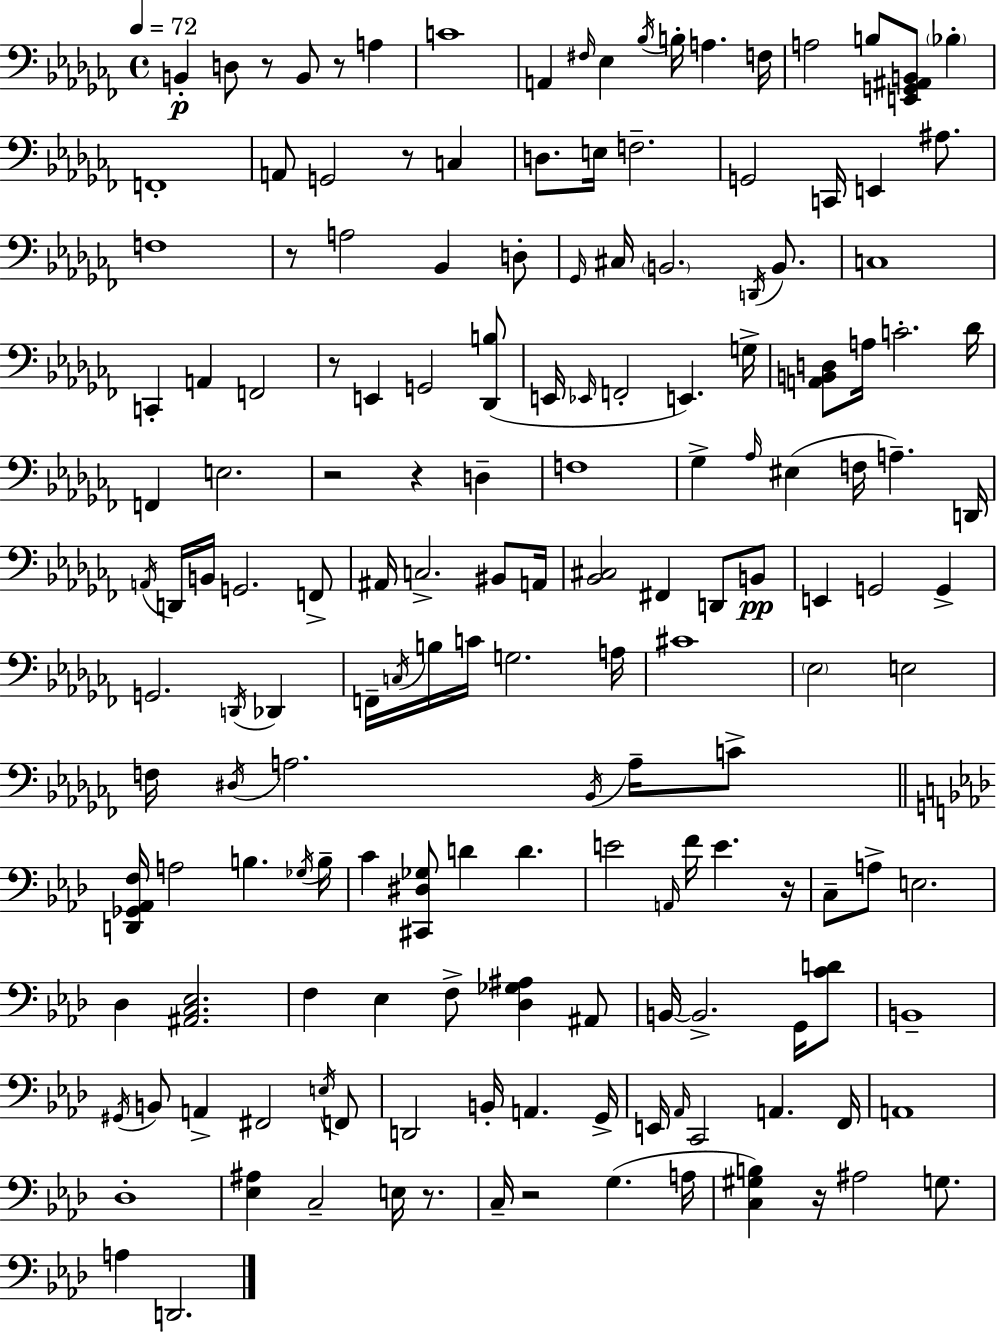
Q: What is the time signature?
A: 4/4